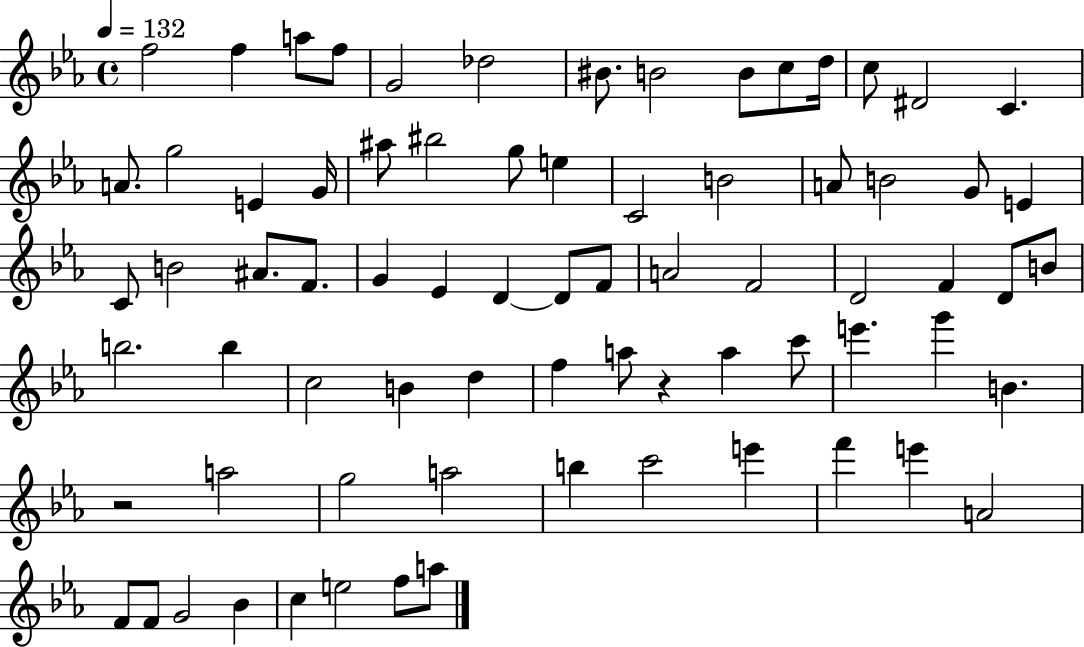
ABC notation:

X:1
T:
M:C
L:1/8
Q:1/4=132
K:Eb
f4 f2 =a f | G4 _d4 | ^B3/2 =B4 =B c d/2 | c ^D4 C3 |
=A3/2 g4 =E2 G/2 | ^a ^b4 g =e2 | C4 =B4 | =A =B4 G =E2 |
C =B4 ^A3/2 F3/2 | G2 E2 D2- D F | =A4 F4 | D4 F2 D =B |
=b6 =b2 | c4 =B2 d2 | f2 =a z2 =a2 c' | =e'3 g'2 =B3 |
z4 =a4 | g4 =a4 | =b2 c'4 =e'2 | f'2 =e'2 =A4 |
F F G4 B2 | c2 =e4 f =a |]